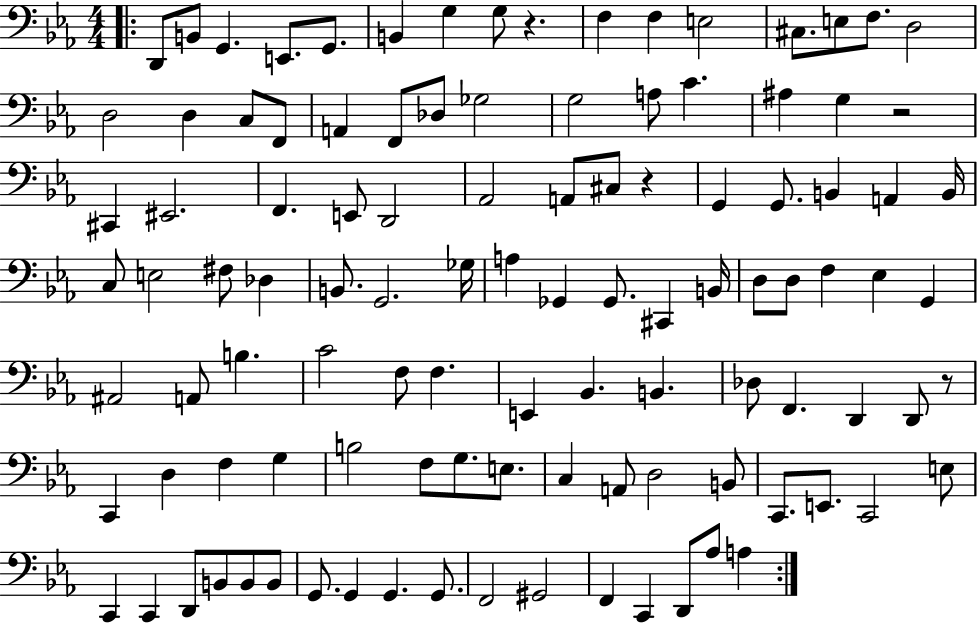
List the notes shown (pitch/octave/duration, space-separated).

D2/e B2/e G2/q. E2/e. G2/e. B2/q G3/q G3/e R/q. F3/q F3/q E3/h C#3/e. E3/e F3/e. D3/h D3/h D3/q C3/e F2/e A2/q F2/e Db3/e Gb3/h G3/h A3/e C4/q. A#3/q G3/q R/h C#2/q E#2/h. F2/q. E2/e D2/h Ab2/h A2/e C#3/e R/q G2/q G2/e. B2/q A2/q B2/s C3/e E3/h F#3/e Db3/q B2/e. G2/h. Gb3/s A3/q Gb2/q Gb2/e. C#2/q B2/s D3/e D3/e F3/q Eb3/q G2/q A#2/h A2/e B3/q. C4/h F3/e F3/q. E2/q Bb2/q. B2/q. Db3/e F2/q. D2/q D2/e R/e C2/q D3/q F3/q G3/q B3/h F3/e G3/e. E3/e. C3/q A2/e D3/h B2/e C2/e. E2/e. C2/h E3/e C2/q C2/q D2/e B2/e B2/e B2/e G2/e. G2/q G2/q. G2/e. F2/h G#2/h F2/q C2/q D2/e Ab3/e A3/q